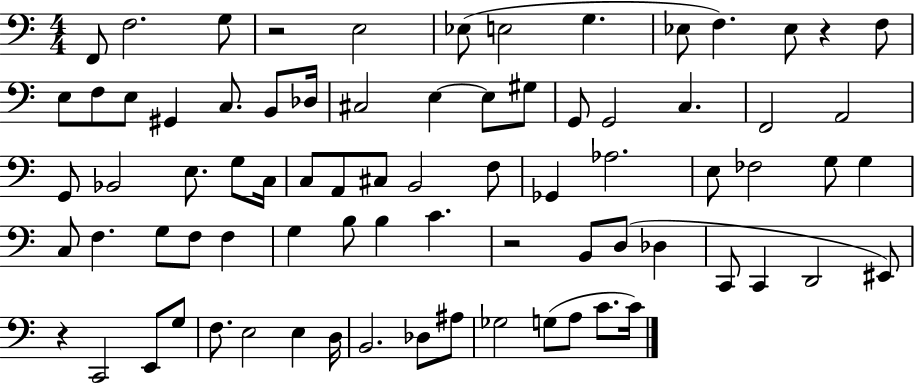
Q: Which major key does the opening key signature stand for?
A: C major